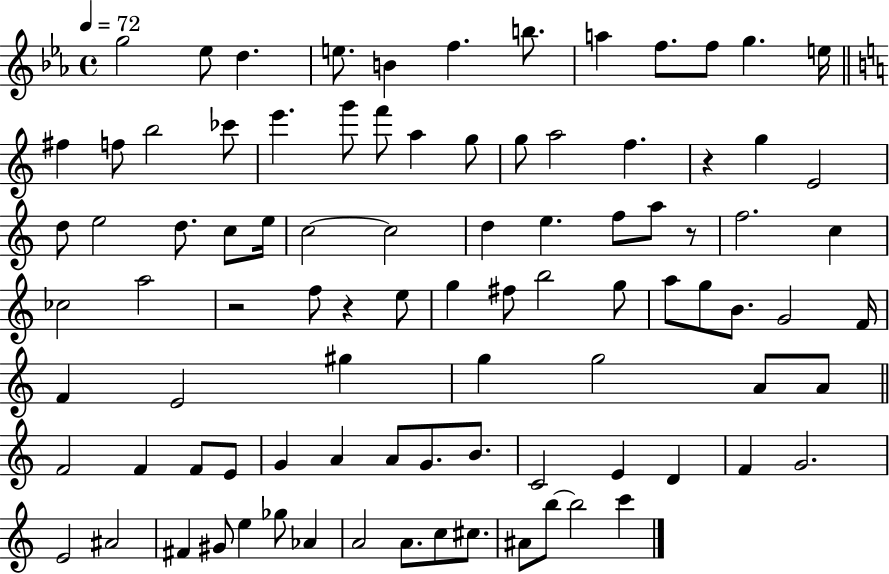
X:1
T:
M:C
L:1/8
Q:1/4=72
K:Eb
g4 e d3 | =e3/2 =B2 f3 =b3/2 | =a2 f3/2 f g3 =e/2 ||
K:Am
^f2 =f b4 _c' | e'3 g' f' a2 g | g a4 f3 | z2 g2 E4 |
d e4 d3/2 c e/2 | c4- c4 | d2 e3 f a z | f6 c2 |
_c4 a4 | z4 f z2 e | g2 ^f b4 g | a g B3/2 G4 F/2 |
F2 E4 ^g2 | g2 g4 A A ||
K:C
F4 F2 F E | G2 A2 A G3/2 B3/2 | C4 E2 D2 | F2 G6 |
E4 ^A4 | ^F2 ^G e2 _g _A2 | A4 A3/2 c ^c3/2 | ^A b- b4 c'2 |]